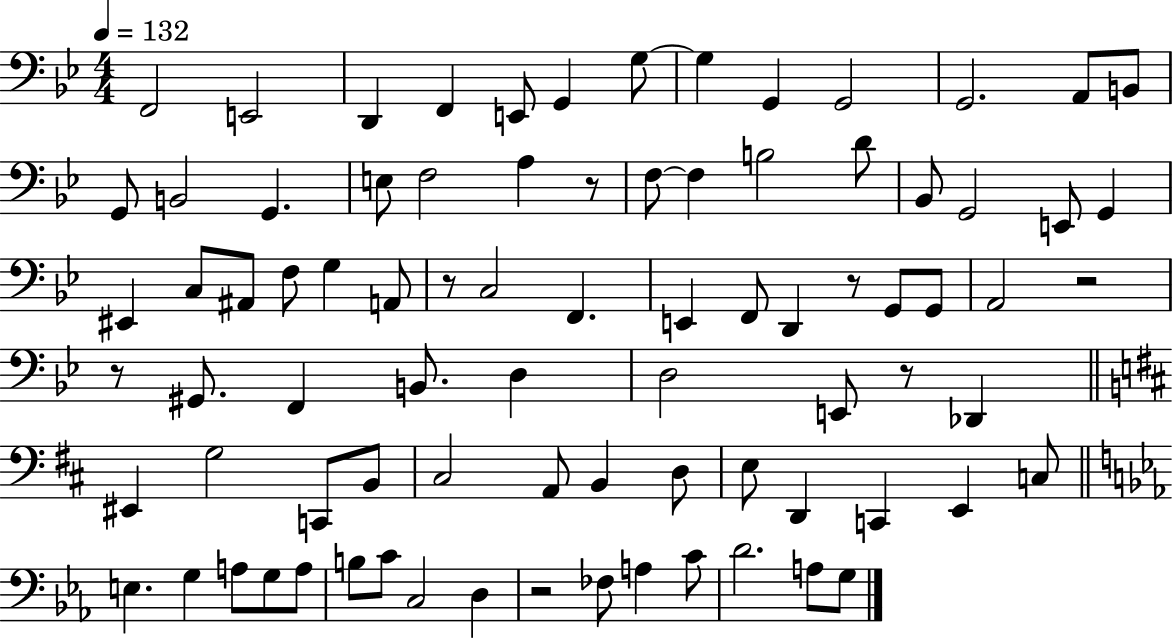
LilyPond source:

{
  \clef bass
  \numericTimeSignature
  \time 4/4
  \key bes \major
  \tempo 4 = 132
  f,2 e,2 | d,4 f,4 e,8 g,4 g8~ | g4 g,4 g,2 | g,2. a,8 b,8 | \break g,8 b,2 g,4. | e8 f2 a4 r8 | f8~ f4 b2 d'8 | bes,8 g,2 e,8 g,4 | \break eis,4 c8 ais,8 f8 g4 a,8 | r8 c2 f,4. | e,4 f,8 d,4 r8 g,8 g,8 | a,2 r2 | \break r8 gis,8. f,4 b,8. d4 | d2 e,8 r8 des,4 | \bar "||" \break \key b \minor eis,4 g2 c,8 b,8 | cis2 a,8 b,4 d8 | e8 d,4 c,4 e,4 c8 | \bar "||" \break \key c \minor e4. g4 a8 g8 a8 | b8 c'8 c2 d4 | r2 fes8 a4 c'8 | d'2. a8 g8 | \break \bar "|."
}